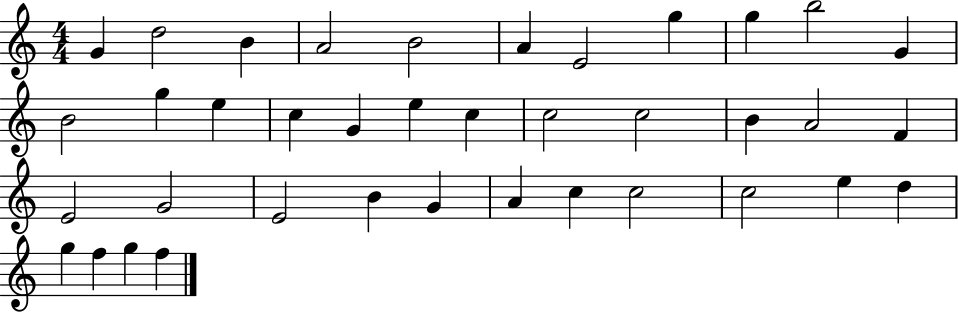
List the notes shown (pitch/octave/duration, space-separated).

G4/q D5/h B4/q A4/h B4/h A4/q E4/h G5/q G5/q B5/h G4/q B4/h G5/q E5/q C5/q G4/q E5/q C5/q C5/h C5/h B4/q A4/h F4/q E4/h G4/h E4/h B4/q G4/q A4/q C5/q C5/h C5/h E5/q D5/q G5/q F5/q G5/q F5/q